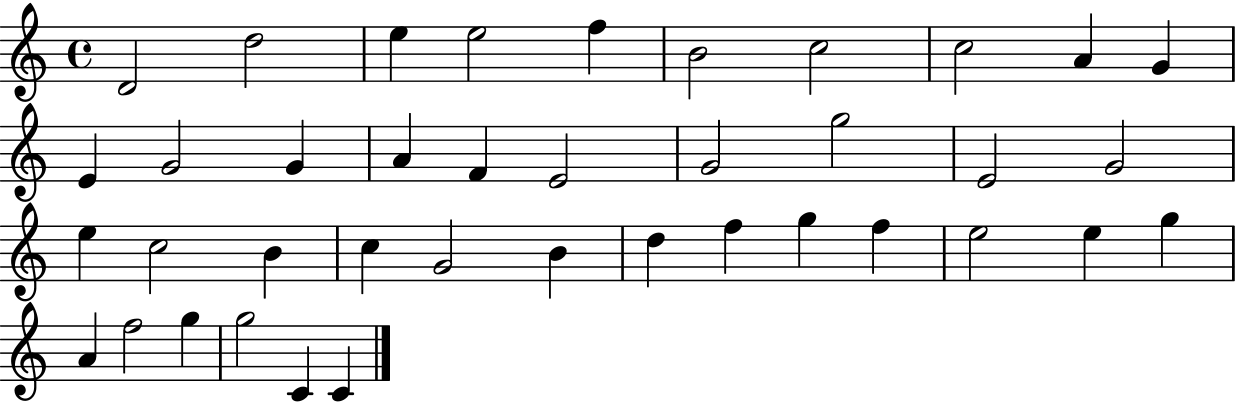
D4/h D5/h E5/q E5/h F5/q B4/h C5/h C5/h A4/q G4/q E4/q G4/h G4/q A4/q F4/q E4/h G4/h G5/h E4/h G4/h E5/q C5/h B4/q C5/q G4/h B4/q D5/q F5/q G5/q F5/q E5/h E5/q G5/q A4/q F5/h G5/q G5/h C4/q C4/q